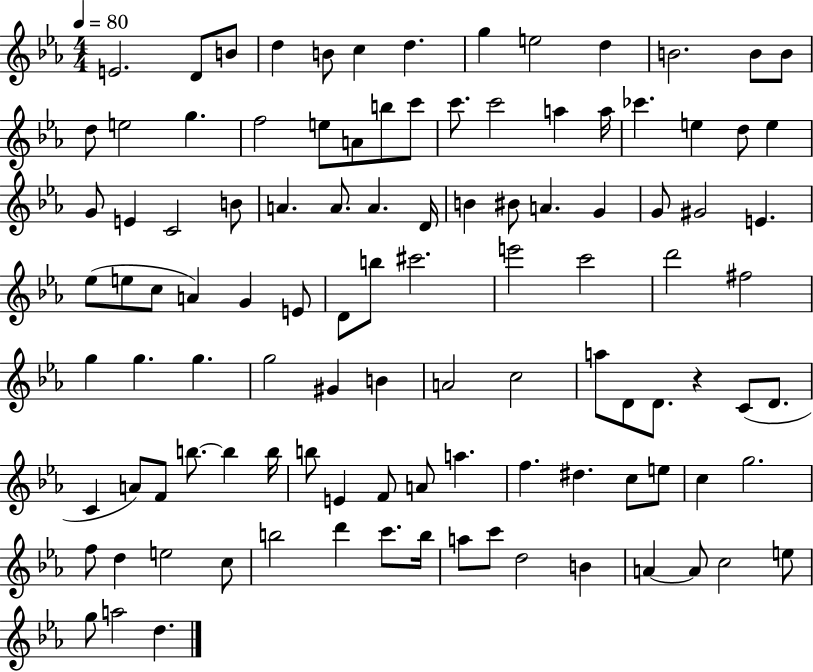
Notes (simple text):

E4/h. D4/e B4/e D5/q B4/e C5/q D5/q. G5/q E5/h D5/q B4/h. B4/e B4/e D5/e E5/h G5/q. F5/h E5/e A4/e B5/e C6/e C6/e. C6/h A5/q A5/s Cb6/q. E5/q D5/e E5/q G4/e E4/q C4/h B4/e A4/q. A4/e. A4/q. D4/s B4/q B#4/e A4/q. G4/q G4/e G#4/h E4/q. Eb5/e E5/e C5/e A4/q G4/q E4/e D4/e B5/e C#6/h. E6/h C6/h D6/h F#5/h G5/q G5/q. G5/q. G5/h G#4/q B4/q A4/h C5/h A5/e D4/e D4/e. R/q C4/e D4/e. C4/q A4/e F4/e B5/e. B5/q B5/s B5/e E4/q F4/e A4/e A5/q. F5/q. D#5/q. C5/e E5/e C5/q G5/h. F5/e D5/q E5/h C5/e B5/h D6/q C6/e. B5/s A5/e C6/e D5/h B4/q A4/q A4/e C5/h E5/e G5/e A5/h D5/q.